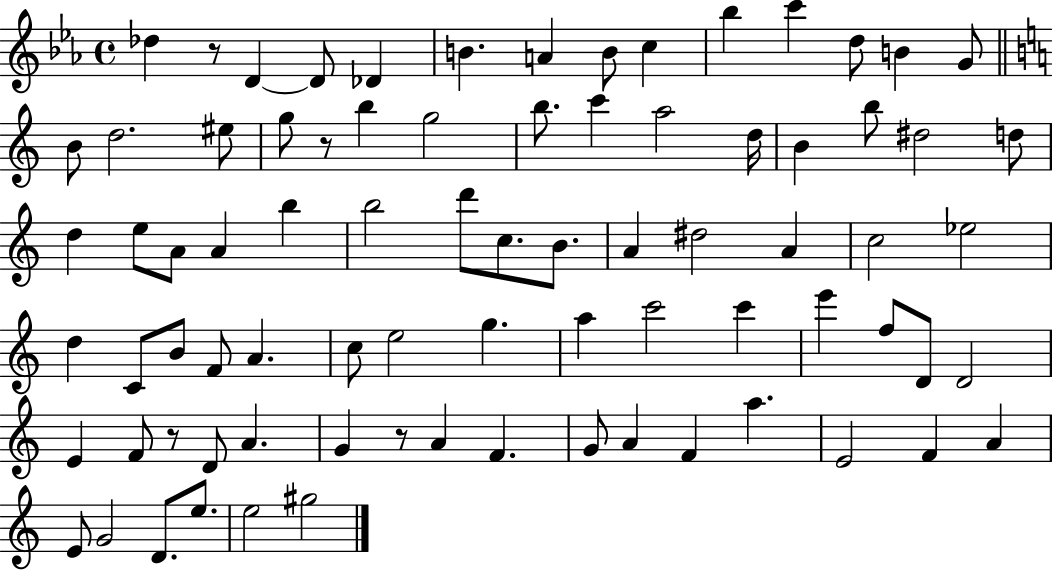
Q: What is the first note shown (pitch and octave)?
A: Db5